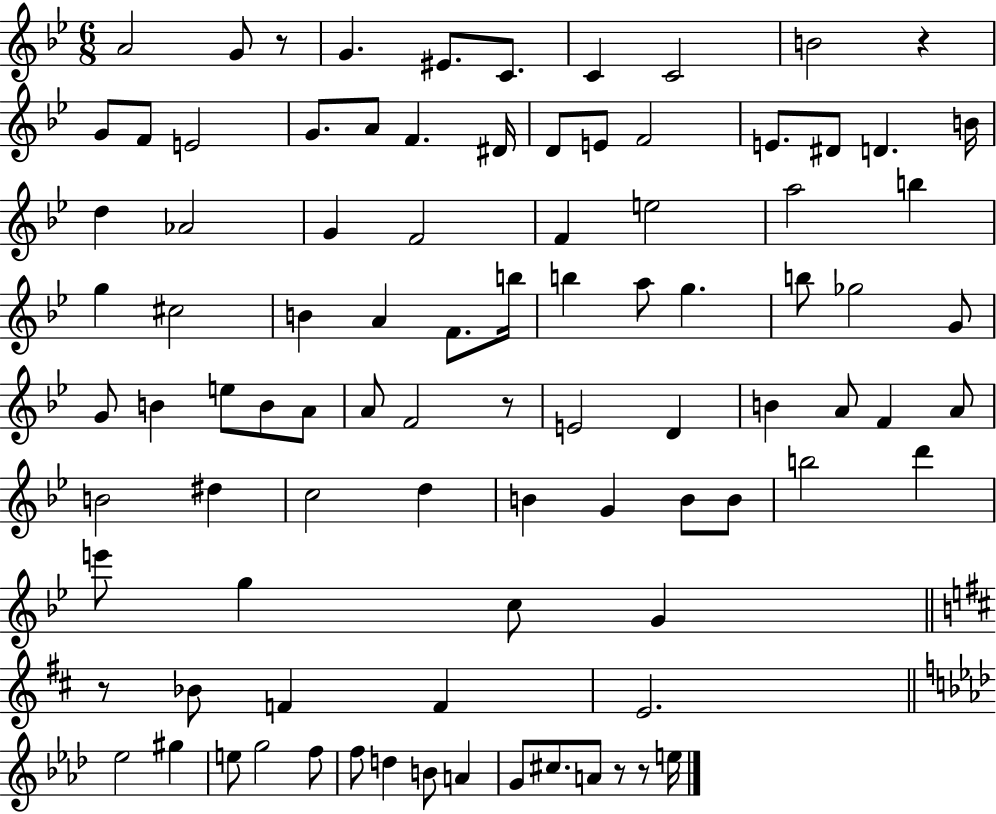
{
  \clef treble
  \numericTimeSignature
  \time 6/8
  \key bes \major
  a'2 g'8 r8 | g'4. eis'8. c'8. | c'4 c'2 | b'2 r4 | \break g'8 f'8 e'2 | g'8. a'8 f'4. dis'16 | d'8 e'8 f'2 | e'8. dis'8 d'4. b'16 | \break d''4 aes'2 | g'4 f'2 | f'4 e''2 | a''2 b''4 | \break g''4 cis''2 | b'4 a'4 f'8. b''16 | b''4 a''8 g''4. | b''8 ges''2 g'8 | \break g'8 b'4 e''8 b'8 a'8 | a'8 f'2 r8 | e'2 d'4 | b'4 a'8 f'4 a'8 | \break b'2 dis''4 | c''2 d''4 | b'4 g'4 b'8 b'8 | b''2 d'''4 | \break e'''8 g''4 c''8 g'4 | \bar "||" \break \key d \major r8 bes'8 f'4 f'4 | e'2. | \bar "||" \break \key aes \major ees''2 gis''4 | e''8 g''2 f''8 | f''8 d''4 b'8 a'4 | g'8 cis''8. a'8 r8 r8 e''16 | \break \bar "|."
}